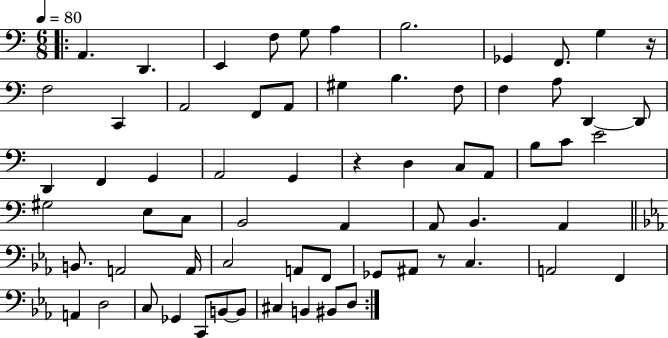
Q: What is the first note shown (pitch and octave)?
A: A2